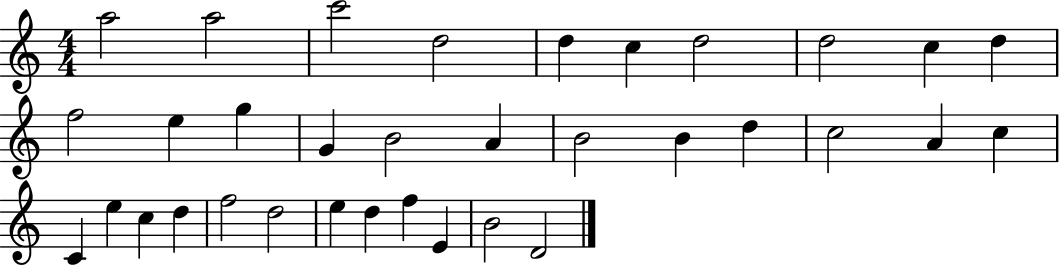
X:1
T:
M:4/4
L:1/8
K:C
a4 a4 | c'4 d4 | d2 c2 d4 | d4 c2 d2 |
f4 e2 g2 | G2 B4 A2 | B4 B2 d2 | c4 A2 c2 |
C2 e2 c2 d2 | f4 d4 | e2 d2 f2 E2 | B4 D4 |]